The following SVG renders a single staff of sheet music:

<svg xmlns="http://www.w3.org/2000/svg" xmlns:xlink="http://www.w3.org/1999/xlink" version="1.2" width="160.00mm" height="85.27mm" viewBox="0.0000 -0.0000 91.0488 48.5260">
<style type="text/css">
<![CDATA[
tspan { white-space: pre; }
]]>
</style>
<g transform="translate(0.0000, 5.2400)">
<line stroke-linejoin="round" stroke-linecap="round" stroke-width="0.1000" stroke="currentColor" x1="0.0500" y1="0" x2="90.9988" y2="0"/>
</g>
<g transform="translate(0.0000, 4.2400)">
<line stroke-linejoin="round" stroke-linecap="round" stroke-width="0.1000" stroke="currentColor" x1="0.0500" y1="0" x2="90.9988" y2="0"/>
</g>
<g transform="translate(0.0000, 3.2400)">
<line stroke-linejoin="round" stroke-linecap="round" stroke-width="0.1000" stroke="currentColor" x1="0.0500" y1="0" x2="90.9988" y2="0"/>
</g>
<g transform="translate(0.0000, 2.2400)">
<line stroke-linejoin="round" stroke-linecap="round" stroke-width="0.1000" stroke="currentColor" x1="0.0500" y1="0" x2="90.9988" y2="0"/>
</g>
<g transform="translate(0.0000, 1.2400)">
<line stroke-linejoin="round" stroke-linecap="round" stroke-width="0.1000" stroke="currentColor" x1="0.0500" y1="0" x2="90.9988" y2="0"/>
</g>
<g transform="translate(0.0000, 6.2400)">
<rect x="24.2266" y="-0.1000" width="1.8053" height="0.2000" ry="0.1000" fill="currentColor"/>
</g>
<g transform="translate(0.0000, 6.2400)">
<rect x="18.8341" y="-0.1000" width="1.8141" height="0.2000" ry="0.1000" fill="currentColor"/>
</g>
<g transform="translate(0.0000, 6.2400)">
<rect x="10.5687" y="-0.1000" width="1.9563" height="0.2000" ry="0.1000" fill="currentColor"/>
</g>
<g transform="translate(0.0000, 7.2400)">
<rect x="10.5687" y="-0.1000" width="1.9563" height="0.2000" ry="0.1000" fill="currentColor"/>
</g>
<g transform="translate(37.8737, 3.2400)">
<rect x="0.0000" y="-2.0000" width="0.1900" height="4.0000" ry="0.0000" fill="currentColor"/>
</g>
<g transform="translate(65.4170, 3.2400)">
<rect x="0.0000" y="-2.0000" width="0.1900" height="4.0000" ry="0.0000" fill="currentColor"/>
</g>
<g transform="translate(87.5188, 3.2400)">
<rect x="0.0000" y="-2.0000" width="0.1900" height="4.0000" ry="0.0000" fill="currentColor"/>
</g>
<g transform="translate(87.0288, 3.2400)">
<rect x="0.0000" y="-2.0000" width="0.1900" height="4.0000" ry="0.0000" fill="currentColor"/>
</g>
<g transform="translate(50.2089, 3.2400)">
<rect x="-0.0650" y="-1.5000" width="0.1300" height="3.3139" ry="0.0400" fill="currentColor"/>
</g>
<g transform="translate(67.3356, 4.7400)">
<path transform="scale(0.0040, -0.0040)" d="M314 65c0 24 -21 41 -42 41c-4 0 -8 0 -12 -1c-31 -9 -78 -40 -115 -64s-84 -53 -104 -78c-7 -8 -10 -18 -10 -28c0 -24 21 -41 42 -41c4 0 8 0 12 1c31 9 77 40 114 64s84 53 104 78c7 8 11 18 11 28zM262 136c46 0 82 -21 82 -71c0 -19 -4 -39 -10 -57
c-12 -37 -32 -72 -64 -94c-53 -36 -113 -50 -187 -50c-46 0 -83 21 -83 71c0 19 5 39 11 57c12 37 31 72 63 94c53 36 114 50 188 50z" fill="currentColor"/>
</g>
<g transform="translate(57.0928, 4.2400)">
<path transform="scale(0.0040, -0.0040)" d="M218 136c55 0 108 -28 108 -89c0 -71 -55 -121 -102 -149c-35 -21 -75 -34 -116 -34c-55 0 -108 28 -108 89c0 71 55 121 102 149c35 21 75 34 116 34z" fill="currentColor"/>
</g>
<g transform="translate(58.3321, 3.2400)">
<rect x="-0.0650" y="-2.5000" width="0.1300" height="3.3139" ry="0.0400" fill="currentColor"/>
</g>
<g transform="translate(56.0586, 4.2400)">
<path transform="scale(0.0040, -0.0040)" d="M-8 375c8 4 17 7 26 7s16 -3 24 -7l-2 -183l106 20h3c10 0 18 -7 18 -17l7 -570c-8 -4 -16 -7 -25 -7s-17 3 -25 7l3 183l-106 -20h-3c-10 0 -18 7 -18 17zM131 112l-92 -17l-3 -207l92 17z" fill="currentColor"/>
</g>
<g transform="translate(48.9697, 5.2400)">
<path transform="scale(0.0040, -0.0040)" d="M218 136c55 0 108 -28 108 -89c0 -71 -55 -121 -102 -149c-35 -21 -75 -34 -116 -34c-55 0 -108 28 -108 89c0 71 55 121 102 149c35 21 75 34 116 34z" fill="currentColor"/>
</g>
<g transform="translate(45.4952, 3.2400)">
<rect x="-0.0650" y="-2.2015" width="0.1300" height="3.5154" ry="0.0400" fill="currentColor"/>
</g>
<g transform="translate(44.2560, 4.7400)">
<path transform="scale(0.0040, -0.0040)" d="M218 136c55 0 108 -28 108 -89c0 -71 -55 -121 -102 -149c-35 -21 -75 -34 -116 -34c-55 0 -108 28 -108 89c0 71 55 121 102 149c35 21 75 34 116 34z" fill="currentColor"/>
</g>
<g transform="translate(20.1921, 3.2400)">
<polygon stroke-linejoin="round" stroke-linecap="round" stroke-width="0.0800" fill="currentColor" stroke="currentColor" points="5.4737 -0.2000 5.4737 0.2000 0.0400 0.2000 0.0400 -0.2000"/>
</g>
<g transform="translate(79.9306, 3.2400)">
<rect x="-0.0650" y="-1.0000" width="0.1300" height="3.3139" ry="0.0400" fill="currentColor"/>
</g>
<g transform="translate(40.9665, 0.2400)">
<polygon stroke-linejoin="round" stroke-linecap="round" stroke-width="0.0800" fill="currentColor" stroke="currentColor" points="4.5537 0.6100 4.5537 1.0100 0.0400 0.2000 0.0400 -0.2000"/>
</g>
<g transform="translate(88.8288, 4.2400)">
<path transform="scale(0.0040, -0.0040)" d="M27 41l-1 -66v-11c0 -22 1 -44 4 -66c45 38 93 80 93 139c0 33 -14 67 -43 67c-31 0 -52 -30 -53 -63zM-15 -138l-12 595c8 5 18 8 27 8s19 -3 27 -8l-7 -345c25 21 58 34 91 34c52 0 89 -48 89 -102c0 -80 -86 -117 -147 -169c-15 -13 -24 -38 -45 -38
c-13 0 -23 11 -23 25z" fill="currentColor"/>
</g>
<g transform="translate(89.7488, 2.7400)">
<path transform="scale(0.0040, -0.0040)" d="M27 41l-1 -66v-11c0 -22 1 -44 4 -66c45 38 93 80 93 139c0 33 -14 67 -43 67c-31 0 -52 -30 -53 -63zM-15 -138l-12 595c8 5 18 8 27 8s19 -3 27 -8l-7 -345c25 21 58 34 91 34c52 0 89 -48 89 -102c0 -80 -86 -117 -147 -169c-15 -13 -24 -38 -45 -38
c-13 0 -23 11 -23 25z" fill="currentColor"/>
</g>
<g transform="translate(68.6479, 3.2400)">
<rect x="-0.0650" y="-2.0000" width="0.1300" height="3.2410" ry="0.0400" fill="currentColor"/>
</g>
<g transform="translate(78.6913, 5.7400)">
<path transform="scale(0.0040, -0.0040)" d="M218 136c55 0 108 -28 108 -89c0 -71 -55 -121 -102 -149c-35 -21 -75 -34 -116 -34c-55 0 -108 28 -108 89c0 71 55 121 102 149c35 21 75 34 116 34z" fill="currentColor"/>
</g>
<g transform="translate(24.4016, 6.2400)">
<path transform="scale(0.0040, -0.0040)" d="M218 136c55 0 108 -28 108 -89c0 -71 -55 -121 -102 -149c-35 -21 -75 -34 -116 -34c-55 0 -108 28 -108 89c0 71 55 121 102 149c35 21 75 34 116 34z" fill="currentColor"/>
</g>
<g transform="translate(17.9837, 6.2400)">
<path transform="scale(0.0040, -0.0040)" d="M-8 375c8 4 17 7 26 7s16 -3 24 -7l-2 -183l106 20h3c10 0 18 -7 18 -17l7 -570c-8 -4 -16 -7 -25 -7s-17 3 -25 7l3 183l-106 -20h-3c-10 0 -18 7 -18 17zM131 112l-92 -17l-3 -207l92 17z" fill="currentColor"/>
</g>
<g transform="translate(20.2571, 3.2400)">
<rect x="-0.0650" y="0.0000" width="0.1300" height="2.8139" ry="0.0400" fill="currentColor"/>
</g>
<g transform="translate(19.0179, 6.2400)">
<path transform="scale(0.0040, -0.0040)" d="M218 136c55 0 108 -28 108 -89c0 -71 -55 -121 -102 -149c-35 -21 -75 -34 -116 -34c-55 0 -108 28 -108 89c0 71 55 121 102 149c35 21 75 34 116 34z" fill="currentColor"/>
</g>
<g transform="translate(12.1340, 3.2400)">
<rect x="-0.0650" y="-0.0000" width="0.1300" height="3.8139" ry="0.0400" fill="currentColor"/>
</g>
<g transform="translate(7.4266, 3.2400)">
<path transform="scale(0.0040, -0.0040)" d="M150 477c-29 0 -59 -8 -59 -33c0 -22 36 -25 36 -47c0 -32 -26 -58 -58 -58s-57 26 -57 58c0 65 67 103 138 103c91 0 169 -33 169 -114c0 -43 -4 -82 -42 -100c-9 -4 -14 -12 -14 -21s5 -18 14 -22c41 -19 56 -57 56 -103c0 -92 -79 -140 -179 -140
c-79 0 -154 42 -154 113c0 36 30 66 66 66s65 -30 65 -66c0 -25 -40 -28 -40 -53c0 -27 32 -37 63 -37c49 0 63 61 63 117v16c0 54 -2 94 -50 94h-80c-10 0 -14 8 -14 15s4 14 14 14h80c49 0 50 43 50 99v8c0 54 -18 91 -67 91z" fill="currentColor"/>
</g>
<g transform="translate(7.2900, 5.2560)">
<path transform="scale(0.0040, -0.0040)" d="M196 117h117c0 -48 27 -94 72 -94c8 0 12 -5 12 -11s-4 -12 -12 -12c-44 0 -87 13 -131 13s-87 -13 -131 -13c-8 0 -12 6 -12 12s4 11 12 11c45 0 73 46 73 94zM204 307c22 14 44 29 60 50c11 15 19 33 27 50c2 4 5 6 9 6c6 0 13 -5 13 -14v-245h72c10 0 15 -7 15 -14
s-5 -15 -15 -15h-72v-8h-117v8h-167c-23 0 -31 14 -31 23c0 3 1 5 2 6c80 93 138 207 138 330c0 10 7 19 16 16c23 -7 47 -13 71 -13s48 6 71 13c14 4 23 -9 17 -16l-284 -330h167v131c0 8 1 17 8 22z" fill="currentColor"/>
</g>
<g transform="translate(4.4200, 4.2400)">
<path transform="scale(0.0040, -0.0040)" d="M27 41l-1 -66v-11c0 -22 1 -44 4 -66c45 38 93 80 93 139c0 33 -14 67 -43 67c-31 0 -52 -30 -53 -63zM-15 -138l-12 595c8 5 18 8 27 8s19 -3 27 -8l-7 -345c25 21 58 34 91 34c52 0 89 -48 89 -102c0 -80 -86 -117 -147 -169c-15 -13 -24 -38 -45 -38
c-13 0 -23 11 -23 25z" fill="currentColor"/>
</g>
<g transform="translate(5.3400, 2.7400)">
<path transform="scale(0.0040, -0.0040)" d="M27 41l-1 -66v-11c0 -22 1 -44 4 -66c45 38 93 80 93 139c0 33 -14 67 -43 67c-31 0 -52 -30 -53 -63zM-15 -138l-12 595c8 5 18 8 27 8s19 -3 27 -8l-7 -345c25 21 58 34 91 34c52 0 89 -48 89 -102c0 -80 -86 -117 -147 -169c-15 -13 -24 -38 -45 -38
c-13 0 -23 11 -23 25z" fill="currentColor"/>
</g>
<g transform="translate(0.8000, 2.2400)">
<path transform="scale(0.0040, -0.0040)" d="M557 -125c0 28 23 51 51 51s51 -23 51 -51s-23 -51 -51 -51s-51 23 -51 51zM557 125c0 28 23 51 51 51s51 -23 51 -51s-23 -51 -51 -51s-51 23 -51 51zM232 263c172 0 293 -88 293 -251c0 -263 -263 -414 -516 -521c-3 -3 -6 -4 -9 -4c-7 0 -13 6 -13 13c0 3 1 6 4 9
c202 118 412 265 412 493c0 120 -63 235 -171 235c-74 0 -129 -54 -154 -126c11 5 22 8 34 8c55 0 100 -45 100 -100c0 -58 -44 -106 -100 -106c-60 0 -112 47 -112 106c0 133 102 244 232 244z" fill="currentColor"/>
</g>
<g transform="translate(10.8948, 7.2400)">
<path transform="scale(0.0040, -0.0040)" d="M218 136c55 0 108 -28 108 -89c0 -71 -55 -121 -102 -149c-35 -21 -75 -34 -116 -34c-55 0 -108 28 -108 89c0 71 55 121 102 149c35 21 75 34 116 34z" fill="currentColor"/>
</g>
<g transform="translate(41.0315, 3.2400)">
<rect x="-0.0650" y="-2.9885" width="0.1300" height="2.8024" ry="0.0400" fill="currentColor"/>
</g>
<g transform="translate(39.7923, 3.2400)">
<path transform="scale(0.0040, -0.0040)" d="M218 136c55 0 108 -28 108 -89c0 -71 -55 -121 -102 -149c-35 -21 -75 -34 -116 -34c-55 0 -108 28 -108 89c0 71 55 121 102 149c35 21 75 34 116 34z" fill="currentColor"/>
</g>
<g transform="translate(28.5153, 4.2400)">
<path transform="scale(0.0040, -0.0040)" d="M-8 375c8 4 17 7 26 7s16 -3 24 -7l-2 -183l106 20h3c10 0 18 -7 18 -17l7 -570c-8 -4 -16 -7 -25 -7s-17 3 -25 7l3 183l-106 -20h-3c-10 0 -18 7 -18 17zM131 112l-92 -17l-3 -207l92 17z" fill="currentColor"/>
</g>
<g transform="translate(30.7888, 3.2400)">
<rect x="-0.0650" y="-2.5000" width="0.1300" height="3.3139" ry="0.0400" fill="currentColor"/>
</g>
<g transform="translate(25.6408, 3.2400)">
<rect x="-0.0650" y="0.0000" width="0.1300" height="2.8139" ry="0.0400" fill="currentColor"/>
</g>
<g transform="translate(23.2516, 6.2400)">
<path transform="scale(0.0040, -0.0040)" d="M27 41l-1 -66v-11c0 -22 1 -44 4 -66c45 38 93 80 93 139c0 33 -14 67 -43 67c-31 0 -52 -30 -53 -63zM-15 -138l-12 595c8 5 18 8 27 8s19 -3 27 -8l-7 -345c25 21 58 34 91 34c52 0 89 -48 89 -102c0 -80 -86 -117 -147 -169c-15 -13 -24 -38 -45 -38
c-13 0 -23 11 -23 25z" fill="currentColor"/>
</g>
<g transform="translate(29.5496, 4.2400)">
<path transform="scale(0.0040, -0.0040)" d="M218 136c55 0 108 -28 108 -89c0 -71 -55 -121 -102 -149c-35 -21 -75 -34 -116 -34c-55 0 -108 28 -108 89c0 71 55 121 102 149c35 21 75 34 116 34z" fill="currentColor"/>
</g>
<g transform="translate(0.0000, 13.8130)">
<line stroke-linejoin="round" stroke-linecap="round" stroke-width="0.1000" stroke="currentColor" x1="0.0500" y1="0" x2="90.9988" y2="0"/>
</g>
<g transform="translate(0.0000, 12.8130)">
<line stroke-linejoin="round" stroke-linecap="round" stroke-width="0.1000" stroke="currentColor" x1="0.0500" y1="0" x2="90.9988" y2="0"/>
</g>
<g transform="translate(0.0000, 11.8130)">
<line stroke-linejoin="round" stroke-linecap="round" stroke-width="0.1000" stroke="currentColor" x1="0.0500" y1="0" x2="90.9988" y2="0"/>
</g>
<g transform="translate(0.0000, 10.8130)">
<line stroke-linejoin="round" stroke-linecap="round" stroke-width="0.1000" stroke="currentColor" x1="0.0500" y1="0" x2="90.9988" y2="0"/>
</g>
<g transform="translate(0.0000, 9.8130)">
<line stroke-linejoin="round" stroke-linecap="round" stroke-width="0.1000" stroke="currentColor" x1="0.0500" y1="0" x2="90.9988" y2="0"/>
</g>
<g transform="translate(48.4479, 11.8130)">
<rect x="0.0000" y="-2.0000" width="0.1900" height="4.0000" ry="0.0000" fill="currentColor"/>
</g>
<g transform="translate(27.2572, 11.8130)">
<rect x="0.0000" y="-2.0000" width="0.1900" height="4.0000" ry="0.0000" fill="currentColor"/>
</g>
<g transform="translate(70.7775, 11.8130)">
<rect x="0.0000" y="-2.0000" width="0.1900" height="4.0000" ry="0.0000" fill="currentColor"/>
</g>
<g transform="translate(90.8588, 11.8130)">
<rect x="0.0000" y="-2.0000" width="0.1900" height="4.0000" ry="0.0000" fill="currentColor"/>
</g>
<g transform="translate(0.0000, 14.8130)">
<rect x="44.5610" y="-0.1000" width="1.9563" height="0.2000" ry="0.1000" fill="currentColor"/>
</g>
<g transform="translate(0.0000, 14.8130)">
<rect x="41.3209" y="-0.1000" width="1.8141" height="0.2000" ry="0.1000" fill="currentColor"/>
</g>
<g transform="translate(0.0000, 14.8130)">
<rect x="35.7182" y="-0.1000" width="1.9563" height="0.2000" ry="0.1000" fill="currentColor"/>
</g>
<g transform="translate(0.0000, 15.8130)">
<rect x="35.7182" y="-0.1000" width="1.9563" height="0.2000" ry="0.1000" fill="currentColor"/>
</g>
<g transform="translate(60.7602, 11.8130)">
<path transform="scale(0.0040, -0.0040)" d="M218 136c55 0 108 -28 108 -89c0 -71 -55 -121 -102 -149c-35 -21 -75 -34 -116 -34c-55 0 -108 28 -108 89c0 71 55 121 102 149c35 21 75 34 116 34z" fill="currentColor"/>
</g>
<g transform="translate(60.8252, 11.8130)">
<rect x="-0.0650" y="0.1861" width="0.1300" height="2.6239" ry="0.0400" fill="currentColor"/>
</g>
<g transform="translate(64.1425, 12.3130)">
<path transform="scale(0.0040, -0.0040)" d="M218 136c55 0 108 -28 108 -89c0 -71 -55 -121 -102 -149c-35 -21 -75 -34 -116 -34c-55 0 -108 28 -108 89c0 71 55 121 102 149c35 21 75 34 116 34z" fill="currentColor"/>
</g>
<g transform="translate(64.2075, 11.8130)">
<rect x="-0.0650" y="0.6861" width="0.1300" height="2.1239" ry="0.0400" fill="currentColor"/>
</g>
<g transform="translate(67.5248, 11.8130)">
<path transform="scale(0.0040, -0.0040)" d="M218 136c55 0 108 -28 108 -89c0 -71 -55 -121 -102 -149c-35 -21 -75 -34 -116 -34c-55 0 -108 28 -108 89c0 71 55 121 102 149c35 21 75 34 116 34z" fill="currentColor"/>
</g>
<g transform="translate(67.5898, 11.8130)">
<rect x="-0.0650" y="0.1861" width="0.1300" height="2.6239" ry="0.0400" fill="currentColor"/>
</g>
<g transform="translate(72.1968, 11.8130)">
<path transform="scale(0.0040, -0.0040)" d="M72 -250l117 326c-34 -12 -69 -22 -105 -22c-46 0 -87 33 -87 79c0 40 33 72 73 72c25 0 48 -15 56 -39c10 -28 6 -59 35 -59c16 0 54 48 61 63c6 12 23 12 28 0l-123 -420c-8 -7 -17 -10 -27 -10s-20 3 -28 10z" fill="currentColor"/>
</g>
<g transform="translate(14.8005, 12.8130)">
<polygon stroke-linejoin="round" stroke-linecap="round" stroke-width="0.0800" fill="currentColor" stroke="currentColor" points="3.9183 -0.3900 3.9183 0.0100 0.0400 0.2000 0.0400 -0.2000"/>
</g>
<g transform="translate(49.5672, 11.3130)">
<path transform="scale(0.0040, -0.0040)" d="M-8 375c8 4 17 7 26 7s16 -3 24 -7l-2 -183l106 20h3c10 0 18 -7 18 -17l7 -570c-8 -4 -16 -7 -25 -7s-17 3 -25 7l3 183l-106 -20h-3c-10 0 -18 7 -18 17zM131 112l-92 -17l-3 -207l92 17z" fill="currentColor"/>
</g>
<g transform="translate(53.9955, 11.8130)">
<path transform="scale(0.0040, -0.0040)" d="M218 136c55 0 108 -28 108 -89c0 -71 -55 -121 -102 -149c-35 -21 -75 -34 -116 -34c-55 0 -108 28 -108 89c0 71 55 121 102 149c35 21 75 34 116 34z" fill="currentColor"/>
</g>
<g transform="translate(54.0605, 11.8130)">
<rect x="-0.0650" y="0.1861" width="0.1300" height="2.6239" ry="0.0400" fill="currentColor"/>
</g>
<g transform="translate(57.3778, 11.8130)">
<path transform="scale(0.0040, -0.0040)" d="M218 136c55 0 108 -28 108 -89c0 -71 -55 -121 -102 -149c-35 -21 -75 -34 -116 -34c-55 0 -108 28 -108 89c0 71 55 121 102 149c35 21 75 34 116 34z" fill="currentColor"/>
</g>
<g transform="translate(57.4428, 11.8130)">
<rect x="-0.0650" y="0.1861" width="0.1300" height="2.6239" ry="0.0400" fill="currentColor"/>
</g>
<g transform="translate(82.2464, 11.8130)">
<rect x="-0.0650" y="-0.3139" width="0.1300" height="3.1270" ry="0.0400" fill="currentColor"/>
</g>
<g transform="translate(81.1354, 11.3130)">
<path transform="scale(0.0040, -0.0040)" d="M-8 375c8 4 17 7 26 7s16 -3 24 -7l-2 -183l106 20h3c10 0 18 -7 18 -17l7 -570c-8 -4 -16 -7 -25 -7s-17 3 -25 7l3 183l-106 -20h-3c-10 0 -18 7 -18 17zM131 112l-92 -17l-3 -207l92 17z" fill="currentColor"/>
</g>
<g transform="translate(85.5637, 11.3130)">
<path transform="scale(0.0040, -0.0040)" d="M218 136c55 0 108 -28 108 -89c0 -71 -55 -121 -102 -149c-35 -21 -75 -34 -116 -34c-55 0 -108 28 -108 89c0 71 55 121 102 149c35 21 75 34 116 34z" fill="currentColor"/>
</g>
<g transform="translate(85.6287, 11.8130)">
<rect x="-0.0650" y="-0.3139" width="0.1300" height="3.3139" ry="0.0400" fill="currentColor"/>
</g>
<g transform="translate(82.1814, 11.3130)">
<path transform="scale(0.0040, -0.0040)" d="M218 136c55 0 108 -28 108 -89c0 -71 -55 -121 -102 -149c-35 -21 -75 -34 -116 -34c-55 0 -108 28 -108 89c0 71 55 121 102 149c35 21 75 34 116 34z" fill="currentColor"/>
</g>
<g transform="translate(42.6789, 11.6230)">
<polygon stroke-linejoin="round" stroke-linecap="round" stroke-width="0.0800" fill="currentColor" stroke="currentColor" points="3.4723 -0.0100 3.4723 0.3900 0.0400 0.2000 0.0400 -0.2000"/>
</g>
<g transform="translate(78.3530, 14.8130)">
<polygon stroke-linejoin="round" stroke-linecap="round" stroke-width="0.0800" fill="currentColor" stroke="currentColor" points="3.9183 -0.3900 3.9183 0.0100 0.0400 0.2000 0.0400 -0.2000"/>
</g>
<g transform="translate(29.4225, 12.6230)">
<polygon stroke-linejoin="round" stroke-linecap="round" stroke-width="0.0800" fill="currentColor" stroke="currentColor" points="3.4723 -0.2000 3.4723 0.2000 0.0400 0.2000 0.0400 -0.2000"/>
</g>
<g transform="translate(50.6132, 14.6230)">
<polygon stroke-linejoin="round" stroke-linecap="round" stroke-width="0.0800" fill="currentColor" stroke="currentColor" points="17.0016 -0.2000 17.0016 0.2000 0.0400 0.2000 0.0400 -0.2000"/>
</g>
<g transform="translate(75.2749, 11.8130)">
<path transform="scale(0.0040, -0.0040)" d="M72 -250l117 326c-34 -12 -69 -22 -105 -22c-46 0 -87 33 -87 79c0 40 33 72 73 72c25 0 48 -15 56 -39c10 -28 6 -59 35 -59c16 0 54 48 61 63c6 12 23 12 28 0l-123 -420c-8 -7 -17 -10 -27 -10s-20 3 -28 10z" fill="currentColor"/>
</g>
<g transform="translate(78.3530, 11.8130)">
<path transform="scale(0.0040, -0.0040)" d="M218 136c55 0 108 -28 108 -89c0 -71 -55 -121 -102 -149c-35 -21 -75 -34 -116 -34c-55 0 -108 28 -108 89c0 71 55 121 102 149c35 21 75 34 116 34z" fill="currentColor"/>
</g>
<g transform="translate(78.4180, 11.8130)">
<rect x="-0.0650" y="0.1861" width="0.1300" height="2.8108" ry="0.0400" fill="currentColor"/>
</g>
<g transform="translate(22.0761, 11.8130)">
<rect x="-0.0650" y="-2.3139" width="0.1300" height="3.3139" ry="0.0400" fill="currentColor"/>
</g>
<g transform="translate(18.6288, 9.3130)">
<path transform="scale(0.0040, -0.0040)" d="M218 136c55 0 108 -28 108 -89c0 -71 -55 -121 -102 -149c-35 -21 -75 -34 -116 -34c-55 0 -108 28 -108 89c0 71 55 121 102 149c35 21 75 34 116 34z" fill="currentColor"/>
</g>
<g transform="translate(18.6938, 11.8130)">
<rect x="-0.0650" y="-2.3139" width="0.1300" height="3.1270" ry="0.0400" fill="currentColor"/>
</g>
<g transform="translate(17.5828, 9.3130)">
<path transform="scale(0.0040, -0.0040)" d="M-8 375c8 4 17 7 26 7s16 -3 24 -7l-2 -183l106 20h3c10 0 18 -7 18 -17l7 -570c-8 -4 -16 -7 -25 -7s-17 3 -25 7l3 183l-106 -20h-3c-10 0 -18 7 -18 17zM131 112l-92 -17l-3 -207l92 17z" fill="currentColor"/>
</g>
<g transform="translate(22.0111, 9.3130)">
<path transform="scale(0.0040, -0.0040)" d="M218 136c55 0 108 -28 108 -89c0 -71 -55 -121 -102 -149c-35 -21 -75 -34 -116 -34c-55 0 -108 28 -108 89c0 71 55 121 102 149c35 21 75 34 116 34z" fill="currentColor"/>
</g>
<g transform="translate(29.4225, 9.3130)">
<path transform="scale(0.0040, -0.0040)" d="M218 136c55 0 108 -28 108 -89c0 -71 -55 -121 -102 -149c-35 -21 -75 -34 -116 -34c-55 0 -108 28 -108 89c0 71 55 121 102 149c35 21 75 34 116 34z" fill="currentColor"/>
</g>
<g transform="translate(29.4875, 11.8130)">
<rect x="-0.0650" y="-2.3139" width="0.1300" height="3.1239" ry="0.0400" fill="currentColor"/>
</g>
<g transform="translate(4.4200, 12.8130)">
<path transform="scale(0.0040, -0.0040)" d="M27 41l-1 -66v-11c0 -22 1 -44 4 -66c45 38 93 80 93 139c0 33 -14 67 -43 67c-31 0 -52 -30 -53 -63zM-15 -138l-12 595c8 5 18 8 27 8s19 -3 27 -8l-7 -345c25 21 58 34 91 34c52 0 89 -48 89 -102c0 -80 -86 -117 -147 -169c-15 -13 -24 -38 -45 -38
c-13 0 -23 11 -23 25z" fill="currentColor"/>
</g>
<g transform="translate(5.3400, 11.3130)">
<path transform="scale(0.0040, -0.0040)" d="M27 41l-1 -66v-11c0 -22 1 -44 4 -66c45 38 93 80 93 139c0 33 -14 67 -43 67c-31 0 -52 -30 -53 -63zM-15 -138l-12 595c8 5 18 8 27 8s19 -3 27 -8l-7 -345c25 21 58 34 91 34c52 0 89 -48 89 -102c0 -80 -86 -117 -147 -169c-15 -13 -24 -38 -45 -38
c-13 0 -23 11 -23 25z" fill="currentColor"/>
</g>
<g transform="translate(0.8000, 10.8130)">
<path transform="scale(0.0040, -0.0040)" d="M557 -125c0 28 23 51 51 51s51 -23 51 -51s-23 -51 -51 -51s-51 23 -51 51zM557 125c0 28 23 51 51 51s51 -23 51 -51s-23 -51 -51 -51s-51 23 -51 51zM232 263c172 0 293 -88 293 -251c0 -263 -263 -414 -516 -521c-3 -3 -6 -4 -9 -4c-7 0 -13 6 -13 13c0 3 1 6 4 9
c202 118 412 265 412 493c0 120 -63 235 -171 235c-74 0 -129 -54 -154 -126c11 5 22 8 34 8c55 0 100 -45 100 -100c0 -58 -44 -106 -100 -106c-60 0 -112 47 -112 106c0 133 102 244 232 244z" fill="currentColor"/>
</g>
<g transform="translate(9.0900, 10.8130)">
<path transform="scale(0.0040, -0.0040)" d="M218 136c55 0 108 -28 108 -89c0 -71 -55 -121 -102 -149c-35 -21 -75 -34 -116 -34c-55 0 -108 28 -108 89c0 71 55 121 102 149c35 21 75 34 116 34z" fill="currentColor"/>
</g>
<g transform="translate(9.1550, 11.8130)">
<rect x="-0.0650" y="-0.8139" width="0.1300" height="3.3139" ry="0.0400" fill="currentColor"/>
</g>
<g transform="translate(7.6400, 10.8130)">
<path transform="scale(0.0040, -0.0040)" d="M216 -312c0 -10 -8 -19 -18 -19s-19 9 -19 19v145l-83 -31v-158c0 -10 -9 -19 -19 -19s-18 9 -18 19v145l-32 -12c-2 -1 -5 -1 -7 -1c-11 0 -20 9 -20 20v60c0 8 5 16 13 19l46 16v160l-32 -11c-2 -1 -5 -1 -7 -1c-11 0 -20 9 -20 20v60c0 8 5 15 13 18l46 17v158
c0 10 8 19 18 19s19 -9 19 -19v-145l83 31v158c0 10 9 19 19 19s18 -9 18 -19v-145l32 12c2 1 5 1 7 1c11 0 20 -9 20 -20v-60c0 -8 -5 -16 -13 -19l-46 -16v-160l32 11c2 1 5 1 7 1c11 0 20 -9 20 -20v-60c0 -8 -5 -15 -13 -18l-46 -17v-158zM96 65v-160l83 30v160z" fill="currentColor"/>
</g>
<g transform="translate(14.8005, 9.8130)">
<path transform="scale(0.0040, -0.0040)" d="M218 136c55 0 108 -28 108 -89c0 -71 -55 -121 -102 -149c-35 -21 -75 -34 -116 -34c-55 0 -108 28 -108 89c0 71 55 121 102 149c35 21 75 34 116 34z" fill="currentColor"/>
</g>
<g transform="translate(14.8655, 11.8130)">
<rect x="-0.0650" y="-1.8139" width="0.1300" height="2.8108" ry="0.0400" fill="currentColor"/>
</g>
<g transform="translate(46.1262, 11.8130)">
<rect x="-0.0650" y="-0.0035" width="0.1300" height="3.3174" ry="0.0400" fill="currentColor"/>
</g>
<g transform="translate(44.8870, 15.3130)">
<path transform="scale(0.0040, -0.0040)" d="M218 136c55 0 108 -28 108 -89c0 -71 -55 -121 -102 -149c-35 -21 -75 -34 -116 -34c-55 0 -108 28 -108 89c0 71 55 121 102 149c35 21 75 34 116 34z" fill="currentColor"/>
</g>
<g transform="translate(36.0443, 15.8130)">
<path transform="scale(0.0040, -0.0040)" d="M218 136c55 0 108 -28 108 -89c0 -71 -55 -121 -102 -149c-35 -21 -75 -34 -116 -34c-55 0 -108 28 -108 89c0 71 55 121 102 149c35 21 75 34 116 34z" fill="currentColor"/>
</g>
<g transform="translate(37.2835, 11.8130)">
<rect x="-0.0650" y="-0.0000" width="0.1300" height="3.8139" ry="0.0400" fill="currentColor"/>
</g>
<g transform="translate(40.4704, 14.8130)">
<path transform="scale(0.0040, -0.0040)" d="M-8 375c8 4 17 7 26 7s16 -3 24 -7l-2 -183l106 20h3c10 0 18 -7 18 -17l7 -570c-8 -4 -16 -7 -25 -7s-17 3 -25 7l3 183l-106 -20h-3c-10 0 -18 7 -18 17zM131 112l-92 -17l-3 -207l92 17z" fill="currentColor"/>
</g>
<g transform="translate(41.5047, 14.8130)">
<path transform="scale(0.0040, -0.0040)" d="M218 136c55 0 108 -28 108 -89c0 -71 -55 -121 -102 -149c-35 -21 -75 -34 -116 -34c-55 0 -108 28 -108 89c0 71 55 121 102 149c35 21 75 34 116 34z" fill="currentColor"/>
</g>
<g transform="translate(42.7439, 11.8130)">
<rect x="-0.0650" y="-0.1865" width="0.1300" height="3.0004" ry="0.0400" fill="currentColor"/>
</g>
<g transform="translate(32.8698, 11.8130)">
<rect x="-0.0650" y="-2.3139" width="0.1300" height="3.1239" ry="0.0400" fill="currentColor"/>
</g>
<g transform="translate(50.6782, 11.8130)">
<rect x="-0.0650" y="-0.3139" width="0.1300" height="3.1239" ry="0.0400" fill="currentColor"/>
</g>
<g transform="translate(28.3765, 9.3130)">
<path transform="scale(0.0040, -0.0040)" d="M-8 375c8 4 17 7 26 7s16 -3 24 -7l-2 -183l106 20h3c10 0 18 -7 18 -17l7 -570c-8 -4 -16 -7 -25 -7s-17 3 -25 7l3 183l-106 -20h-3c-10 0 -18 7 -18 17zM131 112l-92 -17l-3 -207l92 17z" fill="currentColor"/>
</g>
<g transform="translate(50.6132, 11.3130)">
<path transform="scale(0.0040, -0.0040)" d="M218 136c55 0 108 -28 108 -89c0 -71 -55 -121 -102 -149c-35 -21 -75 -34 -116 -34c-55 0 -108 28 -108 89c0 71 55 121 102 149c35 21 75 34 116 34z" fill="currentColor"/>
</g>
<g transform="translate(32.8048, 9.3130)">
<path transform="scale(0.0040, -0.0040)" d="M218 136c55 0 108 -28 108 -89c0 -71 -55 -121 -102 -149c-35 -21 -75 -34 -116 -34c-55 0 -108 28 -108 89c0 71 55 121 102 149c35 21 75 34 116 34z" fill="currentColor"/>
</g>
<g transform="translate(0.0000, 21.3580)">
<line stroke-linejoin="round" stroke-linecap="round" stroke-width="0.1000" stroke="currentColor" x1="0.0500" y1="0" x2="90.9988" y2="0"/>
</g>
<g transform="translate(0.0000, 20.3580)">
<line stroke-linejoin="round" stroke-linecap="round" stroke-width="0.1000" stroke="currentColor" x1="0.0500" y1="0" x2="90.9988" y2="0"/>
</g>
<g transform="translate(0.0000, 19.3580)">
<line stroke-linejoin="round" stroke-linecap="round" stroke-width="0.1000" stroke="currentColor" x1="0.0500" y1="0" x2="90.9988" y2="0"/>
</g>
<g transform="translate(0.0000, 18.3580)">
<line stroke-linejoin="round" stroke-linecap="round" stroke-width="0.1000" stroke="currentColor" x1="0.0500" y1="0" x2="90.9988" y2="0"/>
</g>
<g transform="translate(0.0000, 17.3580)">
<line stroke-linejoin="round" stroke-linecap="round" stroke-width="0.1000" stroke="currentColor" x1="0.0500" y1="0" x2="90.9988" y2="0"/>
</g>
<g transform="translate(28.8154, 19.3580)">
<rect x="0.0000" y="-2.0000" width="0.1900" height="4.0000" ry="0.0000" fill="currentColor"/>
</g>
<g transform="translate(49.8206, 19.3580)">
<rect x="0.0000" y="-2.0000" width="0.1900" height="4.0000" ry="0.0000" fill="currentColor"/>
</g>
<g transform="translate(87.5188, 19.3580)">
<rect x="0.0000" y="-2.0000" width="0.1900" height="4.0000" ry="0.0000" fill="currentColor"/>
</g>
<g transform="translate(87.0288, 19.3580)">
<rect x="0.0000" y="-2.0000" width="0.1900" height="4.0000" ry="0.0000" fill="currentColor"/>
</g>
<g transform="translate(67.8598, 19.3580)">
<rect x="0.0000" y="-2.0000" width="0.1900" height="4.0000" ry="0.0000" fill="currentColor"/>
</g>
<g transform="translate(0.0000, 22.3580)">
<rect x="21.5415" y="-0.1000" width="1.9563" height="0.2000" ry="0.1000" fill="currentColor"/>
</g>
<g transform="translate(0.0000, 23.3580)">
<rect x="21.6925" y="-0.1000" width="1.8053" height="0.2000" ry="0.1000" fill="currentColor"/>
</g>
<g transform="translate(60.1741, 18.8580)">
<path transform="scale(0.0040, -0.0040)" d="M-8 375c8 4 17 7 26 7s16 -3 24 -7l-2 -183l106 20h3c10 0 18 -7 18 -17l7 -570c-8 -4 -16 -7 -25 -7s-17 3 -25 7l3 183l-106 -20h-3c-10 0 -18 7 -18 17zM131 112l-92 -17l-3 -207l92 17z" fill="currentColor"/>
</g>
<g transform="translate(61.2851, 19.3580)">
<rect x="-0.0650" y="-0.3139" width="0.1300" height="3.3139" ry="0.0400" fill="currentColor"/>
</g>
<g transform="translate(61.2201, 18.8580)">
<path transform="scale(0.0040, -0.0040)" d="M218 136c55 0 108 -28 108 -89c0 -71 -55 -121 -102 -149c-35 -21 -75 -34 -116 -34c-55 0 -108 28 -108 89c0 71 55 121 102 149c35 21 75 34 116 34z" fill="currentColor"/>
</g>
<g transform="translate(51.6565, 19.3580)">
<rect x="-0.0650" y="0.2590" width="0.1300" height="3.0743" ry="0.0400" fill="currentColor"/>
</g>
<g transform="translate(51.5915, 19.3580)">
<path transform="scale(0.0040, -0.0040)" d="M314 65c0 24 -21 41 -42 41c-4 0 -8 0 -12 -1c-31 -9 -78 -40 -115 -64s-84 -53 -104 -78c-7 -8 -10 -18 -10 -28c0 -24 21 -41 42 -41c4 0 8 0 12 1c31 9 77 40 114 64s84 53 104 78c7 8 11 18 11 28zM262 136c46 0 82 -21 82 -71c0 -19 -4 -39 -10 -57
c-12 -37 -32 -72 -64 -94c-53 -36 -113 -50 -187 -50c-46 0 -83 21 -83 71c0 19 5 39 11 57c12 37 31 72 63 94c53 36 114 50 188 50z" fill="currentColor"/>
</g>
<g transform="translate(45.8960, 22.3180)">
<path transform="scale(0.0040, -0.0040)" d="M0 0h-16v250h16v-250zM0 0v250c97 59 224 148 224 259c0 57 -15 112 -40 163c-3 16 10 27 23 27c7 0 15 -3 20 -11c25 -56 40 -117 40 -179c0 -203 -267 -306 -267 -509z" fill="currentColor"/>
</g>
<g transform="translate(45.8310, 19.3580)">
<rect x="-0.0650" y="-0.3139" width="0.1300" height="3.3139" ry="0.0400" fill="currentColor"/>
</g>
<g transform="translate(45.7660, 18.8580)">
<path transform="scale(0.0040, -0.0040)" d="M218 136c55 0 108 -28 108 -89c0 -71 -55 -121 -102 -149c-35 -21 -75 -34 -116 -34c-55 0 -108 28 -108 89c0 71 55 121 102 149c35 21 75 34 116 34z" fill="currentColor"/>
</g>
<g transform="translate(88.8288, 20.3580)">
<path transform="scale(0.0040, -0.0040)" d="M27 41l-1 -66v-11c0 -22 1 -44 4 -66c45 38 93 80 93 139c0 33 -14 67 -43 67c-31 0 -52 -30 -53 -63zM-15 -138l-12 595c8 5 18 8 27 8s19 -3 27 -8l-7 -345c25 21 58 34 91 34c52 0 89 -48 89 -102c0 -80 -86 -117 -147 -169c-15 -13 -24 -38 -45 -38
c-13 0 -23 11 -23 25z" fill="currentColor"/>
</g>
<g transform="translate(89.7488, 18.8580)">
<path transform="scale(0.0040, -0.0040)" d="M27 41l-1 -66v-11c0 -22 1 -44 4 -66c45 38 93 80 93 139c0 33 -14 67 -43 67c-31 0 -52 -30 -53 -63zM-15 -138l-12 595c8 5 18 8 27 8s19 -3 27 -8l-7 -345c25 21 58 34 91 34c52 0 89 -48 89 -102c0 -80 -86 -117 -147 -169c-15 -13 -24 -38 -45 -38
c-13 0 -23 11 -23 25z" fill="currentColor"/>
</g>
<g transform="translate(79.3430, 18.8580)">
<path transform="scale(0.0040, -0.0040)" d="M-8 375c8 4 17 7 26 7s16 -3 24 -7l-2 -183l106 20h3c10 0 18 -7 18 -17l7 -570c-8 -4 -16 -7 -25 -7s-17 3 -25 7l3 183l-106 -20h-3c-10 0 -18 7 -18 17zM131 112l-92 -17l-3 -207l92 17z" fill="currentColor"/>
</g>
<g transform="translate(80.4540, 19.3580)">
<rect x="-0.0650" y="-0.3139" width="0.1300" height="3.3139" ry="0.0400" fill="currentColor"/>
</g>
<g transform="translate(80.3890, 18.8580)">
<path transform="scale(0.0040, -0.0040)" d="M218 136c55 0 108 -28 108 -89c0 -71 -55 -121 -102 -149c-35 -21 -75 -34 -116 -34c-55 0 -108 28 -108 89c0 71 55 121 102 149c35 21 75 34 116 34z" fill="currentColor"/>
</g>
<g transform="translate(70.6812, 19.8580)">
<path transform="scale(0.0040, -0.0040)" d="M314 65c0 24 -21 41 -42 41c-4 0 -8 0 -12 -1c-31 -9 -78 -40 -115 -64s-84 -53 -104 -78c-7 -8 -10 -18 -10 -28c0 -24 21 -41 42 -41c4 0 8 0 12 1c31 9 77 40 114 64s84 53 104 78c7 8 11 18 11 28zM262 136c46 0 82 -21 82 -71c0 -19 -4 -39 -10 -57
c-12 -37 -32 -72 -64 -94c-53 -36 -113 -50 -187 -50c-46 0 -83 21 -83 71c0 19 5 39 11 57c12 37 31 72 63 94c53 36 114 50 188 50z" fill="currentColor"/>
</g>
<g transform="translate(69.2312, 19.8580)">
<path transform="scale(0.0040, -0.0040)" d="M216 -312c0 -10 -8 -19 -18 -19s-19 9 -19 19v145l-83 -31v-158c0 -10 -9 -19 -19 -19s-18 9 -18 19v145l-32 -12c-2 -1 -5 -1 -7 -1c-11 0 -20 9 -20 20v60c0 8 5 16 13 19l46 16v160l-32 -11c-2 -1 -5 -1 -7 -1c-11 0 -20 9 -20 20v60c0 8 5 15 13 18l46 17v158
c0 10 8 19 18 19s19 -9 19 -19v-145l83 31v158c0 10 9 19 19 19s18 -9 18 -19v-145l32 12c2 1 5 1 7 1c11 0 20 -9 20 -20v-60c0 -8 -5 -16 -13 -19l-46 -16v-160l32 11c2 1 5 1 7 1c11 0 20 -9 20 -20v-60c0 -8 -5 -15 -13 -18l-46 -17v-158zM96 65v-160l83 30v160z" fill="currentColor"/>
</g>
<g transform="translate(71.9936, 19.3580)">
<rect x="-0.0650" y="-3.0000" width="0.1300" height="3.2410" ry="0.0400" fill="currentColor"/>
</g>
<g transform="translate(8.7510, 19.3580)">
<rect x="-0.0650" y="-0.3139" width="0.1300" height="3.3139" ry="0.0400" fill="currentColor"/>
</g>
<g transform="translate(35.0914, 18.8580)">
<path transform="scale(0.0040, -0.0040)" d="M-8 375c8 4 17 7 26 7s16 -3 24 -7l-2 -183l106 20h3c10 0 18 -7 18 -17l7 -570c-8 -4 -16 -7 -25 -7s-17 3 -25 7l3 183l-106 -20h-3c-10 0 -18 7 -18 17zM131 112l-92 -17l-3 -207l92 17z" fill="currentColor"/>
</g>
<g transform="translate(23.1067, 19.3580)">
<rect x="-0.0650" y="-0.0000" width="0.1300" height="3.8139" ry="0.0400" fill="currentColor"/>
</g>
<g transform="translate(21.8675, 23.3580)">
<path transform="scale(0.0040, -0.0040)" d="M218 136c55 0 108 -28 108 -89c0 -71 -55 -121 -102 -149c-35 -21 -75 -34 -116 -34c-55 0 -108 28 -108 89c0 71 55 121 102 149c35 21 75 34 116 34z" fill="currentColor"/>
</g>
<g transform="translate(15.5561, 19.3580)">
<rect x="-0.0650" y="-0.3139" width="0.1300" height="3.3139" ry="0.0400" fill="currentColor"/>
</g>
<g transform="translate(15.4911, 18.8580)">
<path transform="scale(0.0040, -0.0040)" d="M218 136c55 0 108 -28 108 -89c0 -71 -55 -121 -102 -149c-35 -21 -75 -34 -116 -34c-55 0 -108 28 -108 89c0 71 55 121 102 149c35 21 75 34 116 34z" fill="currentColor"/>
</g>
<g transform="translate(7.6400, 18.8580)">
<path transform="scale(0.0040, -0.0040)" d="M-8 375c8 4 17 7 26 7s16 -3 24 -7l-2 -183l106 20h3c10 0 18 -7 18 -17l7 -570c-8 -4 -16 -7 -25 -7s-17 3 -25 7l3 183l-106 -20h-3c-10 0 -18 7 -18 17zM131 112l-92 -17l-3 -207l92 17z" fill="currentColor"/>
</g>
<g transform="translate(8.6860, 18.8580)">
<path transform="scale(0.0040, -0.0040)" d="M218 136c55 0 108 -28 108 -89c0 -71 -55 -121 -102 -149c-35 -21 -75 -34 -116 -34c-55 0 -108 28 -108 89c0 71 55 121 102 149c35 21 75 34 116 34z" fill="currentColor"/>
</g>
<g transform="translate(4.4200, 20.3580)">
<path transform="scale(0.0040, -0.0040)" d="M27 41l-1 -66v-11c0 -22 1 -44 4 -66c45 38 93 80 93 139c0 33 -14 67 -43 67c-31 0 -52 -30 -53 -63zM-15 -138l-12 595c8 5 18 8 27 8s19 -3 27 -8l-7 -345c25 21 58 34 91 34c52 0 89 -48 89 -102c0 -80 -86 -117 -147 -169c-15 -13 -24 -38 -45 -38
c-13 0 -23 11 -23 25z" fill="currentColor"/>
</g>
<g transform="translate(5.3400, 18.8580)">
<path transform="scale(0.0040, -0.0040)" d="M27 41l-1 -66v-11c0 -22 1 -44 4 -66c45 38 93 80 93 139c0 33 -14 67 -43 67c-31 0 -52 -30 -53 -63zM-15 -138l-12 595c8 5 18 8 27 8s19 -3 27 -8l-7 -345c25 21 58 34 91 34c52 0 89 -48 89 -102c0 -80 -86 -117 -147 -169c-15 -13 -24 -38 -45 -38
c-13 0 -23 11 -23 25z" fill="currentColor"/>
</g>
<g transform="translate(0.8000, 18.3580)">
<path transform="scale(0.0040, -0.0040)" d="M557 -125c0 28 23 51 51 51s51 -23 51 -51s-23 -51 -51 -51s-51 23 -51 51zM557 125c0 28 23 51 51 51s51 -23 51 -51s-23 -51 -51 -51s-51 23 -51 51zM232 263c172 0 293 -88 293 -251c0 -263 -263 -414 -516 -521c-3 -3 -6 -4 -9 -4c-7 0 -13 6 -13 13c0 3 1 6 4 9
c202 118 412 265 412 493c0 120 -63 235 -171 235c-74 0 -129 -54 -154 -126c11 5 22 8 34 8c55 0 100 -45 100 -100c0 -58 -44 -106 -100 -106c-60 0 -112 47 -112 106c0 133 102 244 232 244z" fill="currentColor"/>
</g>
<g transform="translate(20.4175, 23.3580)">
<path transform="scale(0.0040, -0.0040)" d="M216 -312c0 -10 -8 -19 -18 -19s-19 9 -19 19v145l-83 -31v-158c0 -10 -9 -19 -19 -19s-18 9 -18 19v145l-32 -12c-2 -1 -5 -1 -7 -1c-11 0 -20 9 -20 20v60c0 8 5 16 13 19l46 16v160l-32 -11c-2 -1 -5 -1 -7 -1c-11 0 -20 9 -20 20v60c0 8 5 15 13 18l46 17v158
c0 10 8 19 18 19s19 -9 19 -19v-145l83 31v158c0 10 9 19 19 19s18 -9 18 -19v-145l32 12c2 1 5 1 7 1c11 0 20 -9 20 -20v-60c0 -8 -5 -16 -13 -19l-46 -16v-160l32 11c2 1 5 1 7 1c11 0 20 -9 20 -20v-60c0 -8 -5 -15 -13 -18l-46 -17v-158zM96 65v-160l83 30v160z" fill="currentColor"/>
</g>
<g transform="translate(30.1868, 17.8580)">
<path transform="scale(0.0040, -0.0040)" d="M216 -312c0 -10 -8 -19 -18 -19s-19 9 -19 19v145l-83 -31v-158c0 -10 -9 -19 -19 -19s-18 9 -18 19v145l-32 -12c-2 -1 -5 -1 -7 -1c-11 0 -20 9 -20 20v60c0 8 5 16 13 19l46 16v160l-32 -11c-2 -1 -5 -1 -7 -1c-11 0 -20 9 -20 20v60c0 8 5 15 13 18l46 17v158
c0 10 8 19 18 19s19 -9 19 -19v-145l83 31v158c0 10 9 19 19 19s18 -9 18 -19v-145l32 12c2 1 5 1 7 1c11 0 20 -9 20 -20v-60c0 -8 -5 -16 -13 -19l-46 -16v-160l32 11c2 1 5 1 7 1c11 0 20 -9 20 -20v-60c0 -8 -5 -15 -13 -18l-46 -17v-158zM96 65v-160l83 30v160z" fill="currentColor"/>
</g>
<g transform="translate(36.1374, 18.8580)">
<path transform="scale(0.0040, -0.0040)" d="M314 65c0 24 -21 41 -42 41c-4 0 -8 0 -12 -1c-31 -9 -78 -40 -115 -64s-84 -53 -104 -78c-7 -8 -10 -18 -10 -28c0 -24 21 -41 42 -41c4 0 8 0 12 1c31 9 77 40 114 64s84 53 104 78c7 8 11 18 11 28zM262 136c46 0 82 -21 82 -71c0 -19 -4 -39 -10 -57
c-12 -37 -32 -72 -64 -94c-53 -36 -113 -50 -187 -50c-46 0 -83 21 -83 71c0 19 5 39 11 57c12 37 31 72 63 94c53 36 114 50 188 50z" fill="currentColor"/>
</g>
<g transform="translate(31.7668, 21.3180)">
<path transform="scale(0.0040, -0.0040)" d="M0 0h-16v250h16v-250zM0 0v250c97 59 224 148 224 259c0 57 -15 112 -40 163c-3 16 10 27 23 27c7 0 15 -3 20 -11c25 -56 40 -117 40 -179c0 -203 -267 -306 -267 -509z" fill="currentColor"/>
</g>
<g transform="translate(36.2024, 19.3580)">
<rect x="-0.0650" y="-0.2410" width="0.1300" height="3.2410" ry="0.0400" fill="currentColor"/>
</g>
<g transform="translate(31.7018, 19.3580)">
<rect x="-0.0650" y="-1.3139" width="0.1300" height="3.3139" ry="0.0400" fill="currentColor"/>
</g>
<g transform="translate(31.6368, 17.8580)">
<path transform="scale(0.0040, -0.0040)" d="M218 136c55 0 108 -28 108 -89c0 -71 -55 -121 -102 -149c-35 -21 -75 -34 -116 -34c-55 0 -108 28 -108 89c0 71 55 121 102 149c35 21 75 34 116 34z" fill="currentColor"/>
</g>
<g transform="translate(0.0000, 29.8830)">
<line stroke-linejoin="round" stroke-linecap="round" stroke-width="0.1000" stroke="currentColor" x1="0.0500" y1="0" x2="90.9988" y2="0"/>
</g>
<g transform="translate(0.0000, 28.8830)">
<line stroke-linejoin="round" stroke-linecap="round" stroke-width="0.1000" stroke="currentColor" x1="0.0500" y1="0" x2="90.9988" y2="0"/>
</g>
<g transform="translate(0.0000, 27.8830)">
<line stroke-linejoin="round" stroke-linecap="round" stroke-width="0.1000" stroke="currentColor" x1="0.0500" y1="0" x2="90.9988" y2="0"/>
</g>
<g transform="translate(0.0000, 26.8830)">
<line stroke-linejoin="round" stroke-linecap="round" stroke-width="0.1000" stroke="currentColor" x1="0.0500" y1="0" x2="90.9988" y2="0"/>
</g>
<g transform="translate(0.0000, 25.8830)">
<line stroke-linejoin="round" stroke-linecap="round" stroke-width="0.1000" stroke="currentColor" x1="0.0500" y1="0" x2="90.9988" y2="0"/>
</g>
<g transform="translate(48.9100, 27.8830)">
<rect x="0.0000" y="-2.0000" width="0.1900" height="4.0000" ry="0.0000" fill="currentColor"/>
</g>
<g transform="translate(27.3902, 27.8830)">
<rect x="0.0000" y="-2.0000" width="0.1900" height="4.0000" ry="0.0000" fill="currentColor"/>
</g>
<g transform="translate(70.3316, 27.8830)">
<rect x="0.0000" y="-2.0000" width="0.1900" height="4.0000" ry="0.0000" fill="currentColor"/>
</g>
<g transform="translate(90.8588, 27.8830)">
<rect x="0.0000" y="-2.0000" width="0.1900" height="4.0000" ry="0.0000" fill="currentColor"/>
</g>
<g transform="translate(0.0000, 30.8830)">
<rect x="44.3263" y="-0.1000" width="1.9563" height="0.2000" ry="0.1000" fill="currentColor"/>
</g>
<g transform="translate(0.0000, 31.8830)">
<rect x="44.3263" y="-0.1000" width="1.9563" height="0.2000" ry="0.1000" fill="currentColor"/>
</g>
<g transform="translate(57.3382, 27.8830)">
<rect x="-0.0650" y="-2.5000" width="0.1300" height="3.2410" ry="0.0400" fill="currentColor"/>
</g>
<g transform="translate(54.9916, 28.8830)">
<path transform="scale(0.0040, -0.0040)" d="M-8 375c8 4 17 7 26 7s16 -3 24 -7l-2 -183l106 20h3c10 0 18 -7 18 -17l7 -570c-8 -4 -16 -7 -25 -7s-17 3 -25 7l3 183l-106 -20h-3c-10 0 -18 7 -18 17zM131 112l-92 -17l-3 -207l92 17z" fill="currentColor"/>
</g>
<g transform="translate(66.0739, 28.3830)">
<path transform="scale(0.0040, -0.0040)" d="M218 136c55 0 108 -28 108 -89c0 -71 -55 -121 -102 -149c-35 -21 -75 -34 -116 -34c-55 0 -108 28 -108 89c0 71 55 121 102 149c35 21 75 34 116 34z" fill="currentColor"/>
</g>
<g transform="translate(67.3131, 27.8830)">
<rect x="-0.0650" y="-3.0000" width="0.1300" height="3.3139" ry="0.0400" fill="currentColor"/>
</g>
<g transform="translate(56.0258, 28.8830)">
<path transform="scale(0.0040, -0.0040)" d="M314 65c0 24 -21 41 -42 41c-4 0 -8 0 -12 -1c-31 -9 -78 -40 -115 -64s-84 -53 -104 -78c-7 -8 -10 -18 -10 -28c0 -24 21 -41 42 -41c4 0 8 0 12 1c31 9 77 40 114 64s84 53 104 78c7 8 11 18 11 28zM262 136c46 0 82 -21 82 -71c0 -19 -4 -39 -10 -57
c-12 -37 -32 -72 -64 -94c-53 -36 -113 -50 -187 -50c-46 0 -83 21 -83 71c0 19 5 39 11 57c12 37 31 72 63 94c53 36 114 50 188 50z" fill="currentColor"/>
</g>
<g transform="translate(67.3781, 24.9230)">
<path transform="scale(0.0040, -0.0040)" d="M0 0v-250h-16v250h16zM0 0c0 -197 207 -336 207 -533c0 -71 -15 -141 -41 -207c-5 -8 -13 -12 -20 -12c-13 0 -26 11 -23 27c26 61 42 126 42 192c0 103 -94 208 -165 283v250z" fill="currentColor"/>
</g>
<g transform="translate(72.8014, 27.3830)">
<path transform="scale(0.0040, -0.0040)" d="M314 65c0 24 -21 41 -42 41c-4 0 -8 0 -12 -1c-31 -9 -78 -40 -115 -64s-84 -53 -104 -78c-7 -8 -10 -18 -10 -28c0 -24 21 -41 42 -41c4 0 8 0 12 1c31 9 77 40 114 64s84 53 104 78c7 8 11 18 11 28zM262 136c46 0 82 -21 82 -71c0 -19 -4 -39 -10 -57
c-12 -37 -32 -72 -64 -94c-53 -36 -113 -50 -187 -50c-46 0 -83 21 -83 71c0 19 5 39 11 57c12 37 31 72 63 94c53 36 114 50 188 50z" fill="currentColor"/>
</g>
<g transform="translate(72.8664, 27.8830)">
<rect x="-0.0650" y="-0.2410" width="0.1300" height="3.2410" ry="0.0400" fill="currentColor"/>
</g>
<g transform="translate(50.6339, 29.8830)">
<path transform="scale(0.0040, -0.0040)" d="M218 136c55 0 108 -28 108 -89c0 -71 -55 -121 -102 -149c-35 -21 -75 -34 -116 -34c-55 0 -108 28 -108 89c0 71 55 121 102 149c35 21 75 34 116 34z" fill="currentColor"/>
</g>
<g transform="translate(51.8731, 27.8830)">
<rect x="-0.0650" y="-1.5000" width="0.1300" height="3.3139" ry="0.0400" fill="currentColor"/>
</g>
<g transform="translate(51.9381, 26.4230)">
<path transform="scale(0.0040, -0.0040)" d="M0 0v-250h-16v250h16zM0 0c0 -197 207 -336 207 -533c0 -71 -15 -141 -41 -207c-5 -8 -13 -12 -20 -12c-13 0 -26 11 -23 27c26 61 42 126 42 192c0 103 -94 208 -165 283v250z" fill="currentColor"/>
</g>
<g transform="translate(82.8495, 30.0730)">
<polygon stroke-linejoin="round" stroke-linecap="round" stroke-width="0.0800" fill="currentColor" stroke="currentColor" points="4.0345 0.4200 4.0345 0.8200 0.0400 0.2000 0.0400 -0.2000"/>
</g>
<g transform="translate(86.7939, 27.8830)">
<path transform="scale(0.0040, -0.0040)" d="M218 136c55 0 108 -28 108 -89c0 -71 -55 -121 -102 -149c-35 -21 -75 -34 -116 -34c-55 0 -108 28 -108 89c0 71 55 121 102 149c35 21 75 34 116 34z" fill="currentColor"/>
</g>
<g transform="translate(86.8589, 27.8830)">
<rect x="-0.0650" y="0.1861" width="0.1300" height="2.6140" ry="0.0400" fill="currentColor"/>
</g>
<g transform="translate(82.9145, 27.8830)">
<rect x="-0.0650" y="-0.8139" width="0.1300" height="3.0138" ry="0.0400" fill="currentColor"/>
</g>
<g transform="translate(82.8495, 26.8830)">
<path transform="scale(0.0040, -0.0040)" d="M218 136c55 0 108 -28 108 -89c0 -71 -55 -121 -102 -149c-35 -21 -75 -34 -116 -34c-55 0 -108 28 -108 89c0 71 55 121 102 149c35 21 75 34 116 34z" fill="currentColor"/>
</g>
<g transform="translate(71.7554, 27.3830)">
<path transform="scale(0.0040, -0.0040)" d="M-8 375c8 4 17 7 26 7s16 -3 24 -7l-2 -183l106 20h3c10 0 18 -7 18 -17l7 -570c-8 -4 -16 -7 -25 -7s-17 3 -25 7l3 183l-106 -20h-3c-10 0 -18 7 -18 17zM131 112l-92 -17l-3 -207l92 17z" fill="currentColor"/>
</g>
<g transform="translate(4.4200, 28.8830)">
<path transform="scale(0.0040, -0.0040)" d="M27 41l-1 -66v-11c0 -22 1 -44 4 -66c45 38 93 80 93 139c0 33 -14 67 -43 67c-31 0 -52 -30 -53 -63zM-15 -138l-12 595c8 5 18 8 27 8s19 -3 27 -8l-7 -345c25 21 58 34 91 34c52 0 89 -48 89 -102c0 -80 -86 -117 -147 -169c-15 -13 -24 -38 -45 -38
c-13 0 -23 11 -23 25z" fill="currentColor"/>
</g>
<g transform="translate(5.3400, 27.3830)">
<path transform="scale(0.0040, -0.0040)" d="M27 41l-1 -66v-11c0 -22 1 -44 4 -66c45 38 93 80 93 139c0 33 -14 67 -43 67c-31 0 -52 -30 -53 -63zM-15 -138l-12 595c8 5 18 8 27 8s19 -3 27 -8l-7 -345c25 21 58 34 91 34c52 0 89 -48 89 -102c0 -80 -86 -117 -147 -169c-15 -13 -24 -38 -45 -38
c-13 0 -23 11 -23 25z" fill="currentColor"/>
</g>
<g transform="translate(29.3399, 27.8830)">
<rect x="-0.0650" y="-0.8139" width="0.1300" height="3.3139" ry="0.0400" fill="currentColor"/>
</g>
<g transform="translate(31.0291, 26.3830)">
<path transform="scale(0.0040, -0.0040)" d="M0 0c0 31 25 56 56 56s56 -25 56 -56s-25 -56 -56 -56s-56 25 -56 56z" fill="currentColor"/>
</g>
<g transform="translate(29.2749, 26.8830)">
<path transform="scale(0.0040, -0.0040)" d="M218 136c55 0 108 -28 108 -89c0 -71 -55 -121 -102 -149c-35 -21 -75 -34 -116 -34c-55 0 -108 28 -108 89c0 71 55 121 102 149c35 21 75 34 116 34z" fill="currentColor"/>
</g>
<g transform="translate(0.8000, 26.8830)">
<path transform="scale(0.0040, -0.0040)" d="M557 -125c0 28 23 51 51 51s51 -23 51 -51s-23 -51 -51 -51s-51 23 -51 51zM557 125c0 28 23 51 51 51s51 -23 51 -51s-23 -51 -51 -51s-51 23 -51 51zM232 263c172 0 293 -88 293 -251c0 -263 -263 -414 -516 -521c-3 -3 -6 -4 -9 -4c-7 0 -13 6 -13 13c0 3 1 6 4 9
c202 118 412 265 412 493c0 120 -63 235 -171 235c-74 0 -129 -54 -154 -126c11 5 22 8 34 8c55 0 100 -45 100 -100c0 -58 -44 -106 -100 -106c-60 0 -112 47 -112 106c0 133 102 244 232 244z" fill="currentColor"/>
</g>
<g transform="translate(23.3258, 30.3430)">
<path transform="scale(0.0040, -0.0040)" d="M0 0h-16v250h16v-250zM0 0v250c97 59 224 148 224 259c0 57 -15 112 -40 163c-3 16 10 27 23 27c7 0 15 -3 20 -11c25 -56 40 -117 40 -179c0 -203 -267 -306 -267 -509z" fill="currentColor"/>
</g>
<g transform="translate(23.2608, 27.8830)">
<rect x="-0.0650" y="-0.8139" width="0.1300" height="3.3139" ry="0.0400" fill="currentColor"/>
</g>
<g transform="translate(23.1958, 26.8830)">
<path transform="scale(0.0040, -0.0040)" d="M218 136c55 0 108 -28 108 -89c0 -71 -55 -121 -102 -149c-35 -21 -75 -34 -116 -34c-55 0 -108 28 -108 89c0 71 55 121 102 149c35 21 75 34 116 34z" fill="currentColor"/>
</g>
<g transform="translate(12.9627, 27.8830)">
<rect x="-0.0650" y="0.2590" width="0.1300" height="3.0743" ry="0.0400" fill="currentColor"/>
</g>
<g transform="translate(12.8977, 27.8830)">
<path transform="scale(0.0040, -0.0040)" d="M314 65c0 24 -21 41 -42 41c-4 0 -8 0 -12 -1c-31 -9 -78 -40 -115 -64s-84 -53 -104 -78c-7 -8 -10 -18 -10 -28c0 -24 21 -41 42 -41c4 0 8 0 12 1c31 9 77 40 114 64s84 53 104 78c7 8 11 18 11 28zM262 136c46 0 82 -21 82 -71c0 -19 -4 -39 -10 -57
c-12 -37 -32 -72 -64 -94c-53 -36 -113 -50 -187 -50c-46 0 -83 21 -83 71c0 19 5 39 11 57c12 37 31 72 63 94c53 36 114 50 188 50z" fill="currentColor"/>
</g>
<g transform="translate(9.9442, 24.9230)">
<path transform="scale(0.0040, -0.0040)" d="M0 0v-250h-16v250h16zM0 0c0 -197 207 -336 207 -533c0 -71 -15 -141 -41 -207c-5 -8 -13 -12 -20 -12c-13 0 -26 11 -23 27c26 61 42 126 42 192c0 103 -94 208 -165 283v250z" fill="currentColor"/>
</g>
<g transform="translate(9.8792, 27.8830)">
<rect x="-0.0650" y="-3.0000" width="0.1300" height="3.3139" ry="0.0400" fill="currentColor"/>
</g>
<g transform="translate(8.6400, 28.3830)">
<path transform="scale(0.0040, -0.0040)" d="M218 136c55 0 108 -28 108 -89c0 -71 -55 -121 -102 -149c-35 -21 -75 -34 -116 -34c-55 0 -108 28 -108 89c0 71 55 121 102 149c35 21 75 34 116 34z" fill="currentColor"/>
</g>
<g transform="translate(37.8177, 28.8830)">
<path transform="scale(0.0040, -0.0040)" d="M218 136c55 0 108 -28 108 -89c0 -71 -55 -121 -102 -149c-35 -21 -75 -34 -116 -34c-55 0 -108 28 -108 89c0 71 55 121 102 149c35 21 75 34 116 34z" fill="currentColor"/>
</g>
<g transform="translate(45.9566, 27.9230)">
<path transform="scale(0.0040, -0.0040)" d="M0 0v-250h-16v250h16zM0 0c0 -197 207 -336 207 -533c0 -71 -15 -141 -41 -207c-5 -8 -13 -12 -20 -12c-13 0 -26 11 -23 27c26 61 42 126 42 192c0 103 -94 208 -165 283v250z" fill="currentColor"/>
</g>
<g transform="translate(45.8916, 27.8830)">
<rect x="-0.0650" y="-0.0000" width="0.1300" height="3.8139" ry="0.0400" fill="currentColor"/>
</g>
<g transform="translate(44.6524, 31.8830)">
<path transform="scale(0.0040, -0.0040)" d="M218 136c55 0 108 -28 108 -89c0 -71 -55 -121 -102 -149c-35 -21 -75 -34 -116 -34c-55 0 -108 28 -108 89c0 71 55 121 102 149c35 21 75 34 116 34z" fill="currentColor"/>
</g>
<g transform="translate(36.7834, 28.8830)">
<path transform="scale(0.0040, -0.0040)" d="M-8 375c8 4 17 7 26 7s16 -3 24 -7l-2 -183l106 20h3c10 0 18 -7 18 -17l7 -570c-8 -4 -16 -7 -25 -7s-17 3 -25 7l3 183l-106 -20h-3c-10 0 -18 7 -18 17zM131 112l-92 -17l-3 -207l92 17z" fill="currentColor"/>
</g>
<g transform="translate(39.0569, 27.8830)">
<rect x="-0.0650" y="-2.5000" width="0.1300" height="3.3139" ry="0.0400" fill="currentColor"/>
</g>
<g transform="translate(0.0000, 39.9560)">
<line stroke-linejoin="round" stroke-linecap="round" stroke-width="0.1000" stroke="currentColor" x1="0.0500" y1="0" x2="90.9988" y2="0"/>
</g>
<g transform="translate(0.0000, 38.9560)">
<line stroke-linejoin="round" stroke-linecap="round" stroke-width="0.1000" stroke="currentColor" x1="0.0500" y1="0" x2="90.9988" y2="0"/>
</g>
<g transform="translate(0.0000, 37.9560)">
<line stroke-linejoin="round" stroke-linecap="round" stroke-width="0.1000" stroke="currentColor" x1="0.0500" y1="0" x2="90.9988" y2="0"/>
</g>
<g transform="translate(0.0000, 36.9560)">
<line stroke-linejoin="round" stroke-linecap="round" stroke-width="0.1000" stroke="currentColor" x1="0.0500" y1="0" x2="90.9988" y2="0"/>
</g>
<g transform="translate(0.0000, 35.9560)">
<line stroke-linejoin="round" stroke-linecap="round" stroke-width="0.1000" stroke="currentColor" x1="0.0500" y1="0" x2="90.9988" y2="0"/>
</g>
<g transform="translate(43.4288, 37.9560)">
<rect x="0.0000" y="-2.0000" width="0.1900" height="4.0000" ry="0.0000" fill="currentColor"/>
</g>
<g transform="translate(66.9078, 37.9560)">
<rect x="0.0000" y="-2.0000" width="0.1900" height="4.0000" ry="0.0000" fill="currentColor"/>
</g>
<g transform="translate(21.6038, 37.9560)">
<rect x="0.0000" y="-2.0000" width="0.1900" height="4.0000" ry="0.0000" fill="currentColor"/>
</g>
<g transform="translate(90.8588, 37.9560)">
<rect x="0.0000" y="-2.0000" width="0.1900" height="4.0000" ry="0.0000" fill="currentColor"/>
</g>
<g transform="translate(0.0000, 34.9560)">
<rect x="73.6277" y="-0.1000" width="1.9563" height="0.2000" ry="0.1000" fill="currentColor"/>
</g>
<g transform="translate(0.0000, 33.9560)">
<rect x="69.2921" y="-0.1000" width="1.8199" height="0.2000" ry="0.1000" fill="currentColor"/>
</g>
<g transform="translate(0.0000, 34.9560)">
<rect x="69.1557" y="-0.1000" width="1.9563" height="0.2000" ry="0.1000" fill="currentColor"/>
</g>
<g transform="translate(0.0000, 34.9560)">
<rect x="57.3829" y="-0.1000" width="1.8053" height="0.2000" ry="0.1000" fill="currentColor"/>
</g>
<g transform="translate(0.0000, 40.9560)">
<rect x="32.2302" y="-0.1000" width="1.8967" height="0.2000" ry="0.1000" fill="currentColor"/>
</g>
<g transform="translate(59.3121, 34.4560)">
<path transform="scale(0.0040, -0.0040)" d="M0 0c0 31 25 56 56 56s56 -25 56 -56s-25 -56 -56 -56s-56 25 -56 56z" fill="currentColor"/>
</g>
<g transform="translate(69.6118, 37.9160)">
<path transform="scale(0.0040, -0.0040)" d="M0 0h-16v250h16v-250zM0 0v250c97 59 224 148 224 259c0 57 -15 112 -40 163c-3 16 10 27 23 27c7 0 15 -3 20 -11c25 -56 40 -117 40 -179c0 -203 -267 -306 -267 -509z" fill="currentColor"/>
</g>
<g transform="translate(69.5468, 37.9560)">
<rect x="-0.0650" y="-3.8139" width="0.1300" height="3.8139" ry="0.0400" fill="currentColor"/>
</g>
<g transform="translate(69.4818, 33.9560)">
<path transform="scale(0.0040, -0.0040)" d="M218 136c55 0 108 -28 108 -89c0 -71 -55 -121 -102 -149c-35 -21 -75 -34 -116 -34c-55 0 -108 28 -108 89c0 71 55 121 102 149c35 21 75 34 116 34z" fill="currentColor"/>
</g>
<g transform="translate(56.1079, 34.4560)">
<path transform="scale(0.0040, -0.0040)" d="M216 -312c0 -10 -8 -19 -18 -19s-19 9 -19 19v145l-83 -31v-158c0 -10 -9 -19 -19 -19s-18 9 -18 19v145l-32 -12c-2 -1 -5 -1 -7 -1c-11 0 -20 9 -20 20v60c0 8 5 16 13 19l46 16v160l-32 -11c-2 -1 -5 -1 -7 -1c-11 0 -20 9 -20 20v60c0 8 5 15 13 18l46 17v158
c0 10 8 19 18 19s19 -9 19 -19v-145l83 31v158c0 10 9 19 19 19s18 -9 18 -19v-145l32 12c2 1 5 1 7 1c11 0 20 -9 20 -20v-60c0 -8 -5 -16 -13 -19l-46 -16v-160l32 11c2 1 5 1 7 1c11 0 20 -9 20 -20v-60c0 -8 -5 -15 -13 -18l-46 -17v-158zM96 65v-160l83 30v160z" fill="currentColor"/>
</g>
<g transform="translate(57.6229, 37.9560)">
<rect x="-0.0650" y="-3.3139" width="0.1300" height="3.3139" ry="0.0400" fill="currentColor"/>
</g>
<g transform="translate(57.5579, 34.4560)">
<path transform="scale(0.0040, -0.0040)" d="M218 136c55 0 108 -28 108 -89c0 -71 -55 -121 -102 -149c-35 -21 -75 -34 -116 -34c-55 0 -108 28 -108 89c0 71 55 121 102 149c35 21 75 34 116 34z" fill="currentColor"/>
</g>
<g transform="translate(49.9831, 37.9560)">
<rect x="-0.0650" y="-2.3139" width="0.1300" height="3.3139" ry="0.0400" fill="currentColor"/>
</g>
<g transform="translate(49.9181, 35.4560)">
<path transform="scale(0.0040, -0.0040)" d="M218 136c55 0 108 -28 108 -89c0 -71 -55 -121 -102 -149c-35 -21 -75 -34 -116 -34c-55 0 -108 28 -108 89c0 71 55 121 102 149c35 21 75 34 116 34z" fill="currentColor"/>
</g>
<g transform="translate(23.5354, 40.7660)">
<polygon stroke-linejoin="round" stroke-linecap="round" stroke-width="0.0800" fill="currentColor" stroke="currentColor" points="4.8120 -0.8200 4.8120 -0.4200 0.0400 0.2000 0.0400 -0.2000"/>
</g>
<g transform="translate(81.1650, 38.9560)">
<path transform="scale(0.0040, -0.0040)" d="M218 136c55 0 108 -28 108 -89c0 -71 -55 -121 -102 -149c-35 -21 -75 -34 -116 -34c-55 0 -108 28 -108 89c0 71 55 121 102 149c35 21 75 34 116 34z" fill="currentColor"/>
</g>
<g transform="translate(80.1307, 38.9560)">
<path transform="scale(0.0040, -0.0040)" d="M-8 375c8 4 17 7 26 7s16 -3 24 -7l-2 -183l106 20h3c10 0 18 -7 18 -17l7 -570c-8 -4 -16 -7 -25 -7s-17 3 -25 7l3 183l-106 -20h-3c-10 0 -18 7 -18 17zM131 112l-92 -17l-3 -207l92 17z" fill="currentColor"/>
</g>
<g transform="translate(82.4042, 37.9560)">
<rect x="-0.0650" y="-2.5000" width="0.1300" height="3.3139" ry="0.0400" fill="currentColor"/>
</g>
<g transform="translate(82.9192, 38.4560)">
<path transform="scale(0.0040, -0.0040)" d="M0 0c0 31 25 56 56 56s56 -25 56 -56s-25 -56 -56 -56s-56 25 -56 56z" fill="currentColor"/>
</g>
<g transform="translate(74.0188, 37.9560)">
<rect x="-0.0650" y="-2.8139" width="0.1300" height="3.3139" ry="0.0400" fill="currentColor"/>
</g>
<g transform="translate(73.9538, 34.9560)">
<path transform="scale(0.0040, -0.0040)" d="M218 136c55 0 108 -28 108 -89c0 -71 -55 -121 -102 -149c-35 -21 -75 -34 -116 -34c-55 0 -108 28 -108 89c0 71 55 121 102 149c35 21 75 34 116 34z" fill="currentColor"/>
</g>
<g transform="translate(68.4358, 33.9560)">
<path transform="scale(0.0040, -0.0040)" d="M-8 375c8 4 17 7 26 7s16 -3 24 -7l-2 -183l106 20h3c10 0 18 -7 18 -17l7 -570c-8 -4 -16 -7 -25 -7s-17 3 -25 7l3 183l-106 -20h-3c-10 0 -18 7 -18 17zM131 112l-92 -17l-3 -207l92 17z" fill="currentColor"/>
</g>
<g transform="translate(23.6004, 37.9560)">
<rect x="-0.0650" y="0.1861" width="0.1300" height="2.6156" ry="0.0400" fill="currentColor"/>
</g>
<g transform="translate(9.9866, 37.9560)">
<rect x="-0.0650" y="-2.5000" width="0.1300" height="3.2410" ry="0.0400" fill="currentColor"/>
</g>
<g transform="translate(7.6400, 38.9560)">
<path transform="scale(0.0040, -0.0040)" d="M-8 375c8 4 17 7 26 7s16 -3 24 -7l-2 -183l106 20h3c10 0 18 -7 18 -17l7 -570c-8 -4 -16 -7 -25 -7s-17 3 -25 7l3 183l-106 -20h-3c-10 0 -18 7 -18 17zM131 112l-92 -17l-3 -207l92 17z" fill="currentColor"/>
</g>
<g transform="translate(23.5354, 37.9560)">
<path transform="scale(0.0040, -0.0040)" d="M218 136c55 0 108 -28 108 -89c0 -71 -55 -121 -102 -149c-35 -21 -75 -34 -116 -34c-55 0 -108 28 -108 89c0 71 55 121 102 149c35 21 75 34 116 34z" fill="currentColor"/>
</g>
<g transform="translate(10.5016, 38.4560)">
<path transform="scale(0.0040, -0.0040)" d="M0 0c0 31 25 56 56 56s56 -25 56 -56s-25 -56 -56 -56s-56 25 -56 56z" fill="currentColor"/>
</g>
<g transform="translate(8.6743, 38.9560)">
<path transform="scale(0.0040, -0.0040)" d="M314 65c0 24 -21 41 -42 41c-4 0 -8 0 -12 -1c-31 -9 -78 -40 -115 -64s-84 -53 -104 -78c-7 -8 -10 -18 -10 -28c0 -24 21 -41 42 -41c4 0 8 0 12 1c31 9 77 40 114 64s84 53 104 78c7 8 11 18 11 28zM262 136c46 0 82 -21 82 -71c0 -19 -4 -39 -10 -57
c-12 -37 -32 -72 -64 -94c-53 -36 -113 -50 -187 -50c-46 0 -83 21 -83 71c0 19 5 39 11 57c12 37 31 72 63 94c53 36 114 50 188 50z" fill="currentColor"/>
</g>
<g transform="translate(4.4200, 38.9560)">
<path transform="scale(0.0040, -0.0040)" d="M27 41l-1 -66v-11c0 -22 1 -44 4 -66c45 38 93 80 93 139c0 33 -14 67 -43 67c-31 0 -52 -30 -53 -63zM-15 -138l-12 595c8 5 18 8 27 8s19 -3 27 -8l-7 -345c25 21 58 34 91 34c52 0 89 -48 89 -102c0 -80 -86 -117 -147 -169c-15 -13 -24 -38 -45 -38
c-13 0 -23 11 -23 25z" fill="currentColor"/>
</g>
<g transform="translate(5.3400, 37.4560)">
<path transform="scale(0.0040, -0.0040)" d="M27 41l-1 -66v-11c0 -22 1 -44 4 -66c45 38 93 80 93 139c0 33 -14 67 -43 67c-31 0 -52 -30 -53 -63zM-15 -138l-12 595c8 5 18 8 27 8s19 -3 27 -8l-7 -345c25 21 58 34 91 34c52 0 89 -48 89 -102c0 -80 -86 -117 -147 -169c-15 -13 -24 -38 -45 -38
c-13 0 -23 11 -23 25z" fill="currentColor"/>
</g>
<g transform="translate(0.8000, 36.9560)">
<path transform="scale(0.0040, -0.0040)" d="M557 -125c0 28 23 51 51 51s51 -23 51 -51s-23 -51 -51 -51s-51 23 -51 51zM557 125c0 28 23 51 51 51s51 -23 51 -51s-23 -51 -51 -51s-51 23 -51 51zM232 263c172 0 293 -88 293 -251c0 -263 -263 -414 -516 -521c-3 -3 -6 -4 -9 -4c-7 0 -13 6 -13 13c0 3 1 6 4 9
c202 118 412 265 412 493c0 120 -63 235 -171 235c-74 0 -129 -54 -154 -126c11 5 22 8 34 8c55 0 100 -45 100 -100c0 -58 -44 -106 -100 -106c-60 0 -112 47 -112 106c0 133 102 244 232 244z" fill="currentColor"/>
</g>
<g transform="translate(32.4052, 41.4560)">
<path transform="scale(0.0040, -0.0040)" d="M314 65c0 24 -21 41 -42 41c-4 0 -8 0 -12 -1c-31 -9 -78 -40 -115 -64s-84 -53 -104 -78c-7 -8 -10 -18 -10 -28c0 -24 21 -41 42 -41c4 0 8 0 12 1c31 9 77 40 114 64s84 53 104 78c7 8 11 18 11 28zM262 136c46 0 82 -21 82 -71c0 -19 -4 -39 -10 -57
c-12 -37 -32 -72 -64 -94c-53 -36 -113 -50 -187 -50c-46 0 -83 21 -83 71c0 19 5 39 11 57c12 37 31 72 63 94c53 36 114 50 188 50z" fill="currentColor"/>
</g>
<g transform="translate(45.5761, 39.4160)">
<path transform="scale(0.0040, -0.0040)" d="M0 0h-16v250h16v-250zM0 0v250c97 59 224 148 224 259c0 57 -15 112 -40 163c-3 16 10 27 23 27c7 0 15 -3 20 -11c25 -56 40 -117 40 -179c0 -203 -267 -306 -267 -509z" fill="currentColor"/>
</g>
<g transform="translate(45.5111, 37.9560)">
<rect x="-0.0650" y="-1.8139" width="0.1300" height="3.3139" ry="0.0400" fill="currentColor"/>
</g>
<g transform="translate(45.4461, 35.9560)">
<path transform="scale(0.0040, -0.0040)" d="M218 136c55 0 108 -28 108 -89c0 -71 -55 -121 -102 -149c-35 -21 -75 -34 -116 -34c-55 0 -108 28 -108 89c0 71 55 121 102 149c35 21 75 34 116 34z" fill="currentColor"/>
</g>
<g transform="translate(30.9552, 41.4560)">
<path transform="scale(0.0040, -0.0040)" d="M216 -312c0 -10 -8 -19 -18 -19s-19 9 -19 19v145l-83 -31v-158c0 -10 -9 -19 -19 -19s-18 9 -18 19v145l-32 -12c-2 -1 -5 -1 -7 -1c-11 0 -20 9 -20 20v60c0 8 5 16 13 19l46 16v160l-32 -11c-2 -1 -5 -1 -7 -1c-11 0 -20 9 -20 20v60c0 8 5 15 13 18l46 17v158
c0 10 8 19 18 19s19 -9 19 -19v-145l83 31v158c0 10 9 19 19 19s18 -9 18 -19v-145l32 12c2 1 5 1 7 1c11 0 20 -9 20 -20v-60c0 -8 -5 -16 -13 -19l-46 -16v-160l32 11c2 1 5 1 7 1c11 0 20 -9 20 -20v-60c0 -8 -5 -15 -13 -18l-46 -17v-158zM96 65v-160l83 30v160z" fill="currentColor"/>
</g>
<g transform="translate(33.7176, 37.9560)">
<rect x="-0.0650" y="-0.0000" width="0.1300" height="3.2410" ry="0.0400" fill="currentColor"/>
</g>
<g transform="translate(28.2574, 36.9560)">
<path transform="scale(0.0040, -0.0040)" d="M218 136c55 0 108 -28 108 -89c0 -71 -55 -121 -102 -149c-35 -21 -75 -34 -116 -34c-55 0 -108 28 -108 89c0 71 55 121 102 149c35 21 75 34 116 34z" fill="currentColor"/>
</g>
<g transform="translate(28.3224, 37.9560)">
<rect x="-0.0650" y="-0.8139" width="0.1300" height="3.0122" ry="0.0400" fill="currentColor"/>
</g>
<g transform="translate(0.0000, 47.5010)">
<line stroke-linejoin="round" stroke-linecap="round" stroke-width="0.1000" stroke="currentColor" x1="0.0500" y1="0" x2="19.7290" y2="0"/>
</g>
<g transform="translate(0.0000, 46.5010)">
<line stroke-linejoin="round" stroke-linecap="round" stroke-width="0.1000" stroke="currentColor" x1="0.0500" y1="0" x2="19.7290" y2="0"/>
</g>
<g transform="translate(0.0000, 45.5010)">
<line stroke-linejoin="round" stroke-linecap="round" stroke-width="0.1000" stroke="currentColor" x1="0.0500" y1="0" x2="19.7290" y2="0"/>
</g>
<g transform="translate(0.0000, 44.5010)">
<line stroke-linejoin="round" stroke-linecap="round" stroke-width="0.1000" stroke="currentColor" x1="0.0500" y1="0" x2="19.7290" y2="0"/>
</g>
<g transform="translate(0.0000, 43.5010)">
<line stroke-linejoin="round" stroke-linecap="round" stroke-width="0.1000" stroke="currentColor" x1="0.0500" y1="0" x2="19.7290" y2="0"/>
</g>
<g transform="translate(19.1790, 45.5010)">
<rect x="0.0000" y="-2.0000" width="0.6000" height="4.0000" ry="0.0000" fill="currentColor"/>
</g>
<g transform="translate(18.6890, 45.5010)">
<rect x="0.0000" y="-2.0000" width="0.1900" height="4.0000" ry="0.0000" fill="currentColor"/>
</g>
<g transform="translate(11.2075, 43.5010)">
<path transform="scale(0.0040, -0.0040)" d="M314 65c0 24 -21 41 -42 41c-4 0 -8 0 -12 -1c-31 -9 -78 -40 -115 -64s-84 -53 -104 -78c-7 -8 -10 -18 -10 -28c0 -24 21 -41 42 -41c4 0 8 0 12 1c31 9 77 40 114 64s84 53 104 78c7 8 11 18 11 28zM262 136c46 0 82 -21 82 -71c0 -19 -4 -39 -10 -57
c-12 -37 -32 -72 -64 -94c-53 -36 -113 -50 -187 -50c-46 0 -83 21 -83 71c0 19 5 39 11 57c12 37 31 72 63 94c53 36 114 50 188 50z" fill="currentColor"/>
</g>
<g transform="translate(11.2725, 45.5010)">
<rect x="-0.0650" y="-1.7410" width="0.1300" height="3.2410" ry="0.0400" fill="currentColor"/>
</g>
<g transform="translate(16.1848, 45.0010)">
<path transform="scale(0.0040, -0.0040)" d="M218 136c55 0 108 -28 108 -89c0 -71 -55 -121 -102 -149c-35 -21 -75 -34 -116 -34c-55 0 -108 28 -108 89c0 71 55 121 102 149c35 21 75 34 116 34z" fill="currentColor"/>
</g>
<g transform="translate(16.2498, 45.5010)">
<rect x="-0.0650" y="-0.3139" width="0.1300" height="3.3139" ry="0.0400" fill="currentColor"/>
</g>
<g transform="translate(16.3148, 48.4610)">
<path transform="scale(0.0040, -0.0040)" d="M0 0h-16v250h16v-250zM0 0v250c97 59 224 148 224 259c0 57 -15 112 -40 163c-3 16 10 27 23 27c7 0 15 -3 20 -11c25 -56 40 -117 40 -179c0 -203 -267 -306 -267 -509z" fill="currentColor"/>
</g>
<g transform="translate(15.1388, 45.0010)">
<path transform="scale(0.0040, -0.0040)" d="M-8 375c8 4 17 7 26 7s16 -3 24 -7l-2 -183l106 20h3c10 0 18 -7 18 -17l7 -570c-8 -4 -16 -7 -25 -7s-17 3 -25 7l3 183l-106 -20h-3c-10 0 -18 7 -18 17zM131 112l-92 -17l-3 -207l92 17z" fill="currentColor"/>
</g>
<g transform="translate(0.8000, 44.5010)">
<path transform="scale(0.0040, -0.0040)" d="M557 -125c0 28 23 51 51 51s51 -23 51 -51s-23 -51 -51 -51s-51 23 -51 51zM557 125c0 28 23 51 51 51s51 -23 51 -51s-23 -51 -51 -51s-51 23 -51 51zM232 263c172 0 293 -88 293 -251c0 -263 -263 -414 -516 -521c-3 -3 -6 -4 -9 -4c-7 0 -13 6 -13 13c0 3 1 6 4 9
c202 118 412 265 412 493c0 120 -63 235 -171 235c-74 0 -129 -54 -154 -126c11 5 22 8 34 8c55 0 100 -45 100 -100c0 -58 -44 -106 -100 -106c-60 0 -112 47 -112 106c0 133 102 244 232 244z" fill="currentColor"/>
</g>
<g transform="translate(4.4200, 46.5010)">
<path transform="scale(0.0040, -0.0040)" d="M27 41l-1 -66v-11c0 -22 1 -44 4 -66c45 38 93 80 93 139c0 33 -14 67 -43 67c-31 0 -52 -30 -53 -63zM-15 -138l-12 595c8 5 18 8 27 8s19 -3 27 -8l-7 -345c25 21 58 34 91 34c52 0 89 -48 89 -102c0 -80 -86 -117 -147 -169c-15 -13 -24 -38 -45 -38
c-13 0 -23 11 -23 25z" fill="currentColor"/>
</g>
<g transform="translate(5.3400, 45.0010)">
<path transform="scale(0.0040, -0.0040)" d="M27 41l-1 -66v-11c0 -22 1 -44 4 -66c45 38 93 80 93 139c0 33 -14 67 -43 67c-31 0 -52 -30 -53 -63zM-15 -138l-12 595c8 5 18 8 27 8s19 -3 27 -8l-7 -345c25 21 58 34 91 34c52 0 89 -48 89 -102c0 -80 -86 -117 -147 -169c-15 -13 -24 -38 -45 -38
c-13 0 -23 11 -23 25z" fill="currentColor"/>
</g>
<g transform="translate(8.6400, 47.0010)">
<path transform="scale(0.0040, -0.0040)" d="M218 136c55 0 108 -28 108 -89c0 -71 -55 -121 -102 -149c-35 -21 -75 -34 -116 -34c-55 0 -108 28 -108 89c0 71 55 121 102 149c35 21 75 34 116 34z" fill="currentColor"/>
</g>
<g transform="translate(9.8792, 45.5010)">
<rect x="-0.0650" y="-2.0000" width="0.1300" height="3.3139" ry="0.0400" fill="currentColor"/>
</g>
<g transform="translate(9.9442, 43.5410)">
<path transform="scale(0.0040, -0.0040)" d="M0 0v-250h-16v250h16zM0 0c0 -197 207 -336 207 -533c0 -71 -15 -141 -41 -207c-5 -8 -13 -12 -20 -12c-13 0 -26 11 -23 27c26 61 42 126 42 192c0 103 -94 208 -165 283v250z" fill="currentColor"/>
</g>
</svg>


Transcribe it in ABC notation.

X:1
T:
M:3/4
L:1/8
K:Bb clef=bass
C,,2 =E,, _E,, =B,,2 | D, A,, G,,2 =B,,2 | A,,4 F,,2 ||
K:Gm clef=bass
^F,2 A, =B, =B,2 | =B, =B, C,,2 =E,, D,, | =E, D, D, D, C, D, | z z D, =E, =E,2 |
=E,2 =E,2 ^C,,2 | ^G, =E,4 =E, | D,4 =E,2 | ^C,4 =E,2 ||
K:Gm clef=bass
C, D,4 F, | F,3 =B,,2 C,, | G,, =B,,4 C, | =E,4 F, D, |
=B,,6 | D, F, ^D,,4 | A, B,2 ^D3 | =E C2 =B,,3 |
A,, A,4 =E, |]